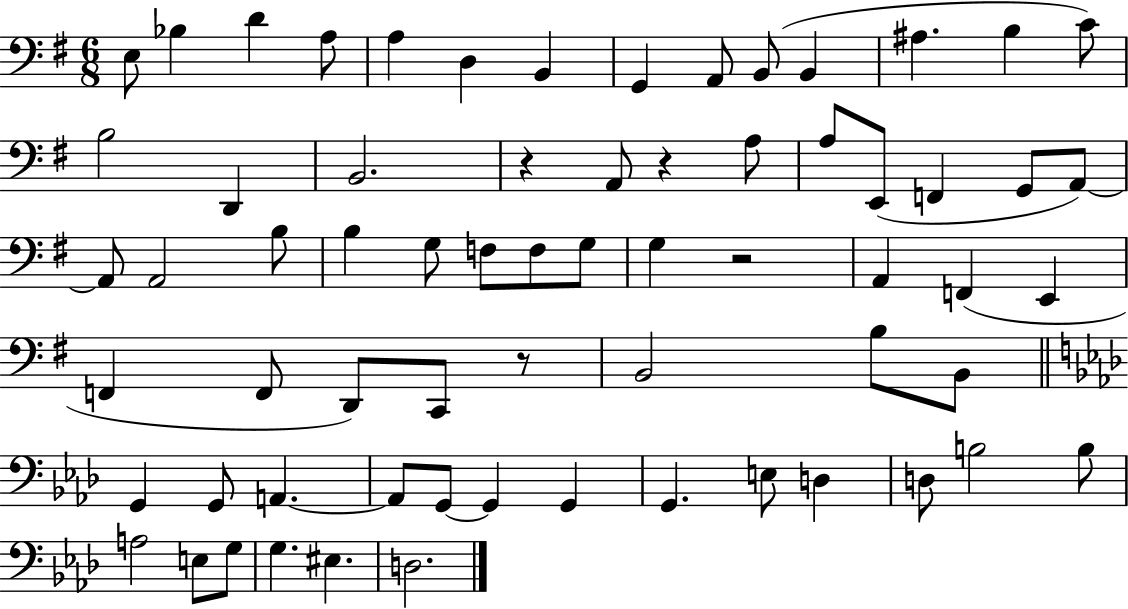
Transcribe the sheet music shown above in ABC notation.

X:1
T:
M:6/8
L:1/8
K:G clef=bass
E, _B,2 D2 A, | A,2 D,2 B,,2 | G,,2 A,, (B,, B,,2 | ^A,3 B,2 C) |
B,4 D,,2 | B,,6 | z2 A,, z2 A, | A, (E,, =F,,2 G,, A,,-) |
A,, A,,4 B, | B,2 G, =F, =F, G, | G,2 z4 | A,,2 (=F,,2 E,,2 |
=F,,2 =F,, D,,) C,, z | B,,4 B, B,, ||
K:Ab clef=bass
G,,2 G,, =A,,3- | =A,, G,,- G,,2 G,,2 | G,,3 =E, =D,2 | =D, =B,4 =B, |
=A,4 =E, G, | G,3 ^E,3 | =D,6 |]